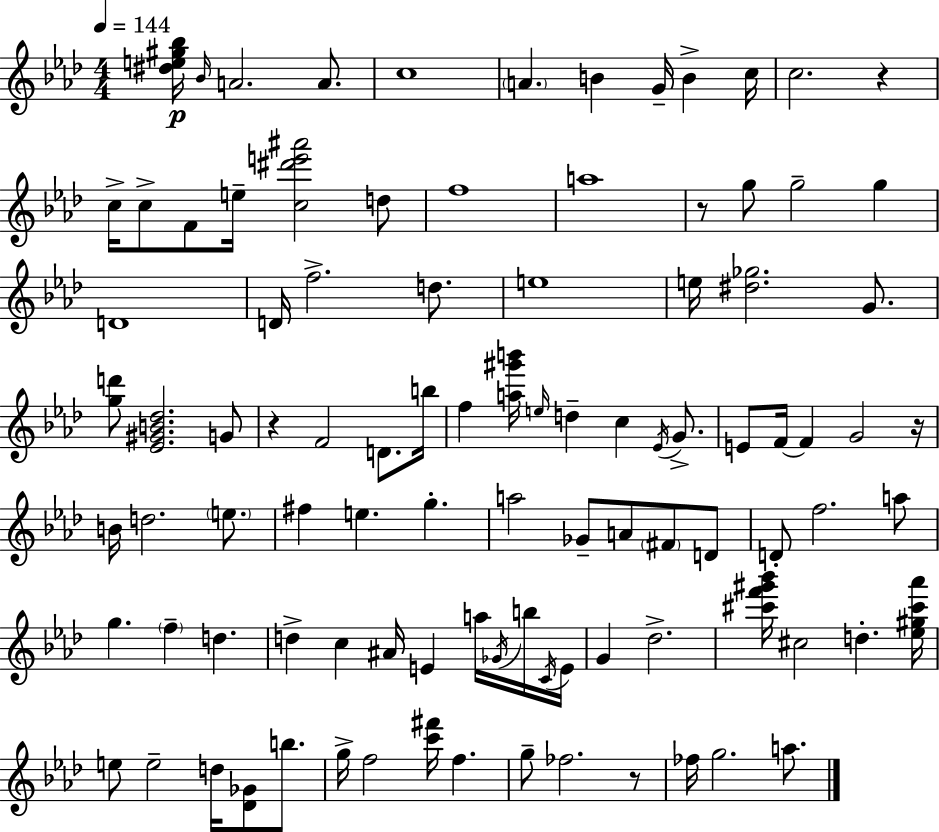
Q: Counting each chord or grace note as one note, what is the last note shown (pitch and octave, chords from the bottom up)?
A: A5